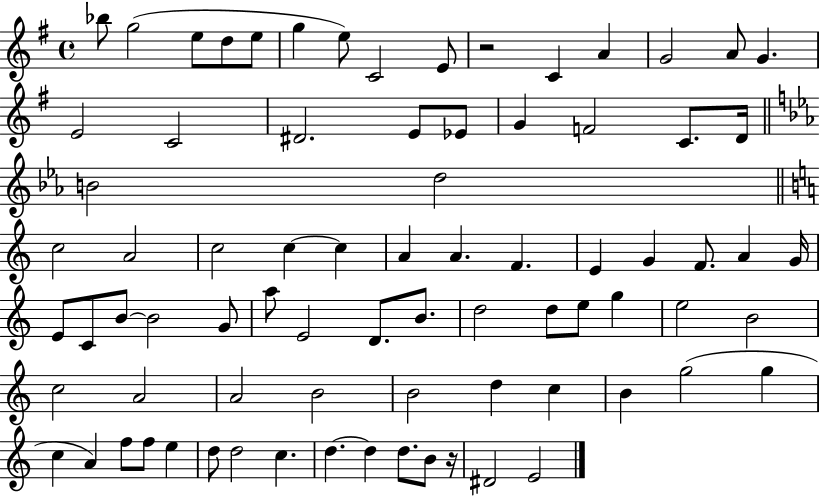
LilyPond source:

{
  \clef treble
  \time 4/4
  \defaultTimeSignature
  \key g \major
  bes''8 g''2( e''8 d''8 e''8 | g''4 e''8) c'2 e'8 | r2 c'4 a'4 | g'2 a'8 g'4. | \break e'2 c'2 | dis'2. e'8 ees'8 | g'4 f'2 c'8. d'16 | \bar "||" \break \key ees \major b'2 d''2 | \bar "||" \break \key a \minor c''2 a'2 | c''2 c''4~ c''4 | a'4 a'4. f'4. | e'4 g'4 f'8. a'4 g'16 | \break e'8 c'8 b'8~ b'2 g'8 | a''8 e'2 d'8. b'8. | d''2 d''8 e''8 g''4 | e''2 b'2 | \break c''2 a'2 | a'2 b'2 | b'2 d''4 c''4 | b'4 g''2( g''4 | \break c''4 a'4) f''8 f''8 e''4 | d''8 d''2 c''4. | d''4.~ d''4 d''8. b'8 r16 | dis'2 e'2 | \break \bar "|."
}